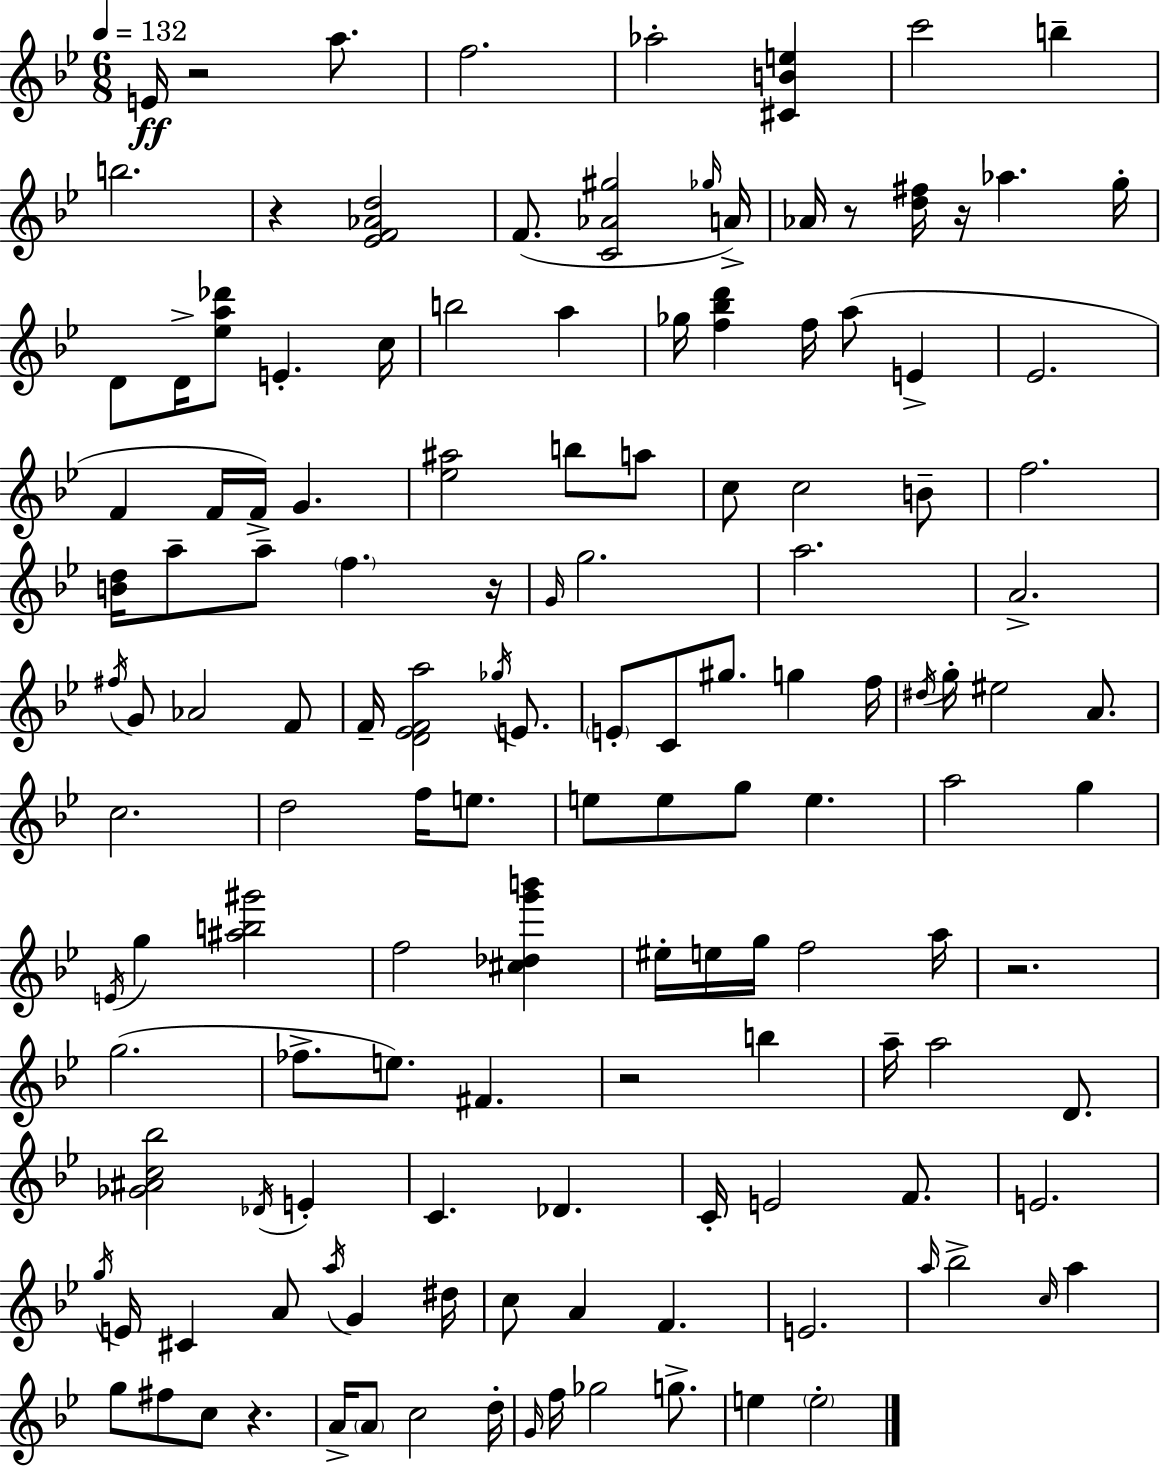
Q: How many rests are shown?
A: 8